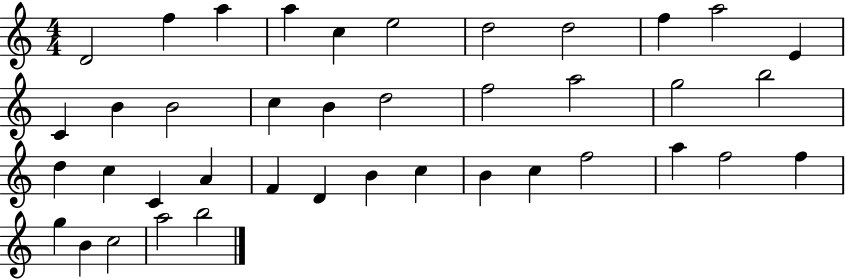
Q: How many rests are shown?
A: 0